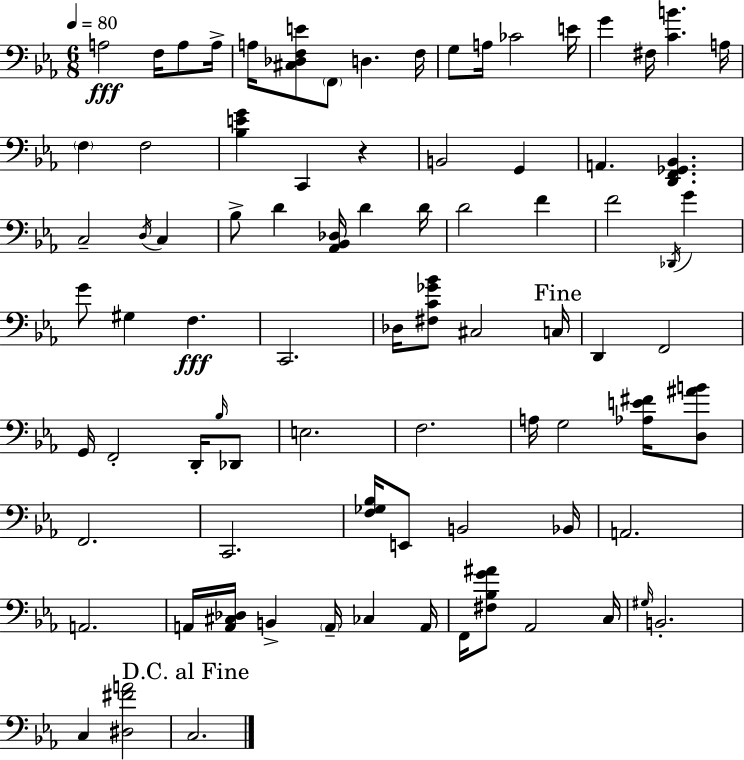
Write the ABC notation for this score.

X:1
T:
M:6/8
L:1/8
Q:1/4=80
K:Cm clef=bass
!fff!=A,4 F,/2 =A, !accent!=A,/2 | =A,/2 [^C,_D,F,=E] F,, =D,3 F,/2 | G, =A,/2 _C4 =E/2 | G2 ^F,/2 [C=B]3 =A,/2 |
F,2 F,4 | [B,=EG]2 C,,2 z2 | =B,,4 G,,2 | =A,,3 [D,,F,,_G,,B,,]3 |
!tenuto!C,4 {/D,/2} C,2 | !accent!B, D2 [A,,B,,_D,]/2 =D2 =D/2 | D4 F2 | F4 {/_D,,/2} G2 |
G ^G,2 !fff!F,3 | C,,6 | _D,/2 [^F,C_GB] ^C,4 =C,/2 "^Fine"| D,,2 F,,4 |
G,,/2 .F,,4 .D,,/2 {B,/2} _D,, | =E,6 | F,6 | =A,/2 G,4 [_A,=E^F]/2 [D,^A=B] |
F,,6 | C,,6 | [F,_G,B,]/2 =E,, =B,,4 _B,,/2 | =A,,6 |
=A,,6 | =A,,/2 [=A,,^C,_D,]/2 !accent!=B,,2 !tenuto!=A,,/2 _C,2 =A,,/2 | F,,/2 [^F,B,G^A] _A,,4 C,/2 | {^G,/2} .=B,,6 |
C,2 [^D,^F=A]4 | C,6 "^D.C. al Fine"|]